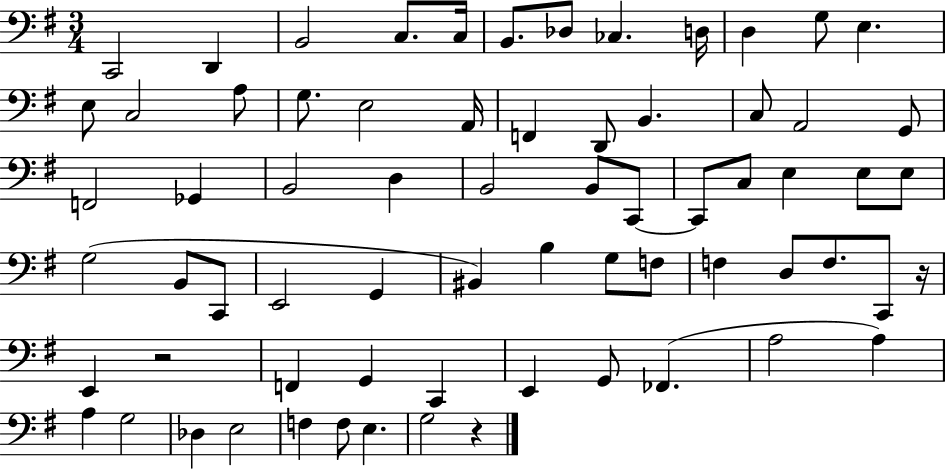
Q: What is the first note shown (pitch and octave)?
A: C2